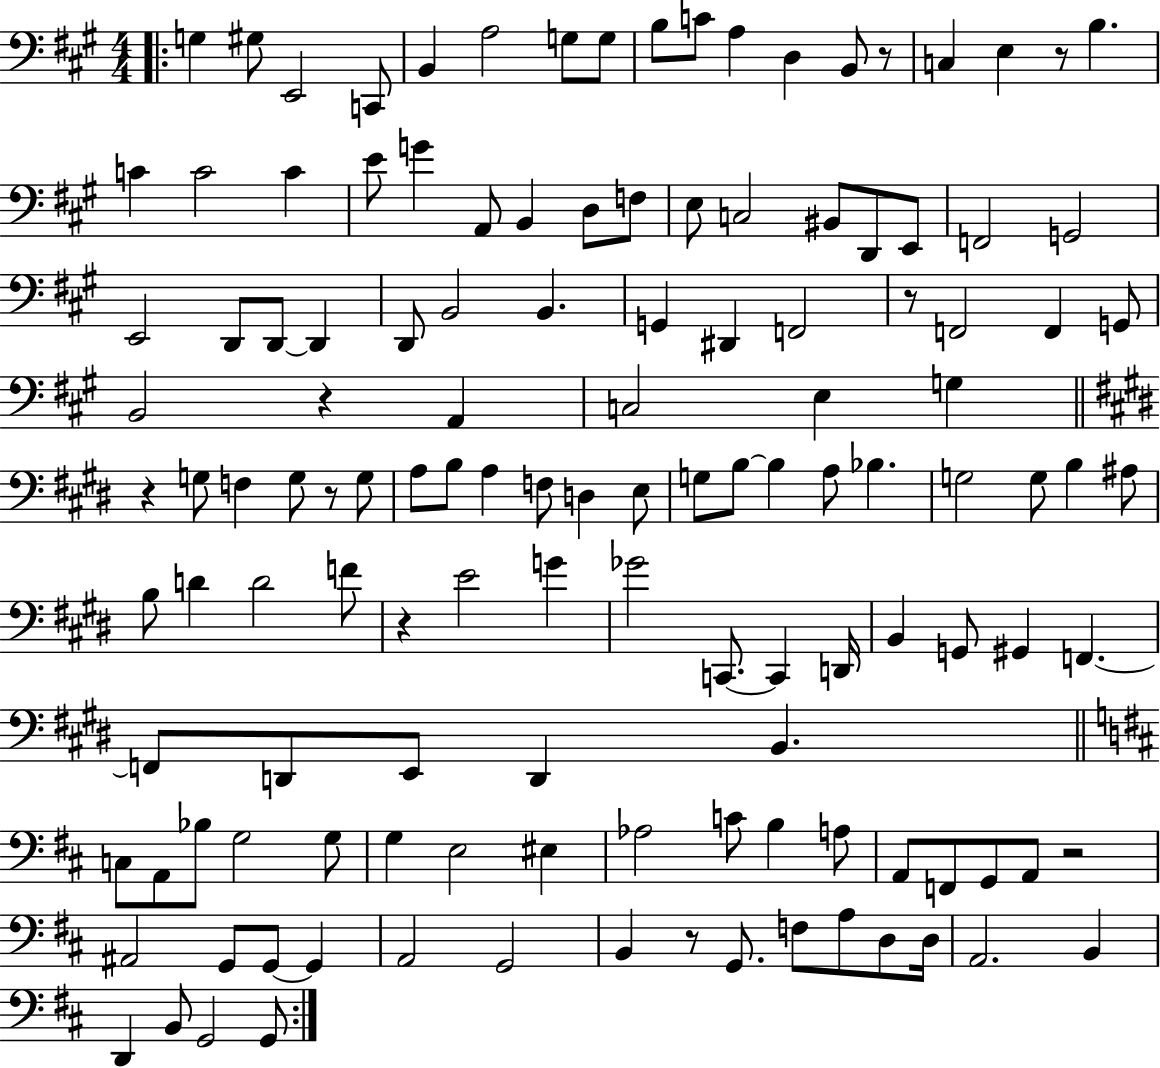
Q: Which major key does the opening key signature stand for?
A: A major